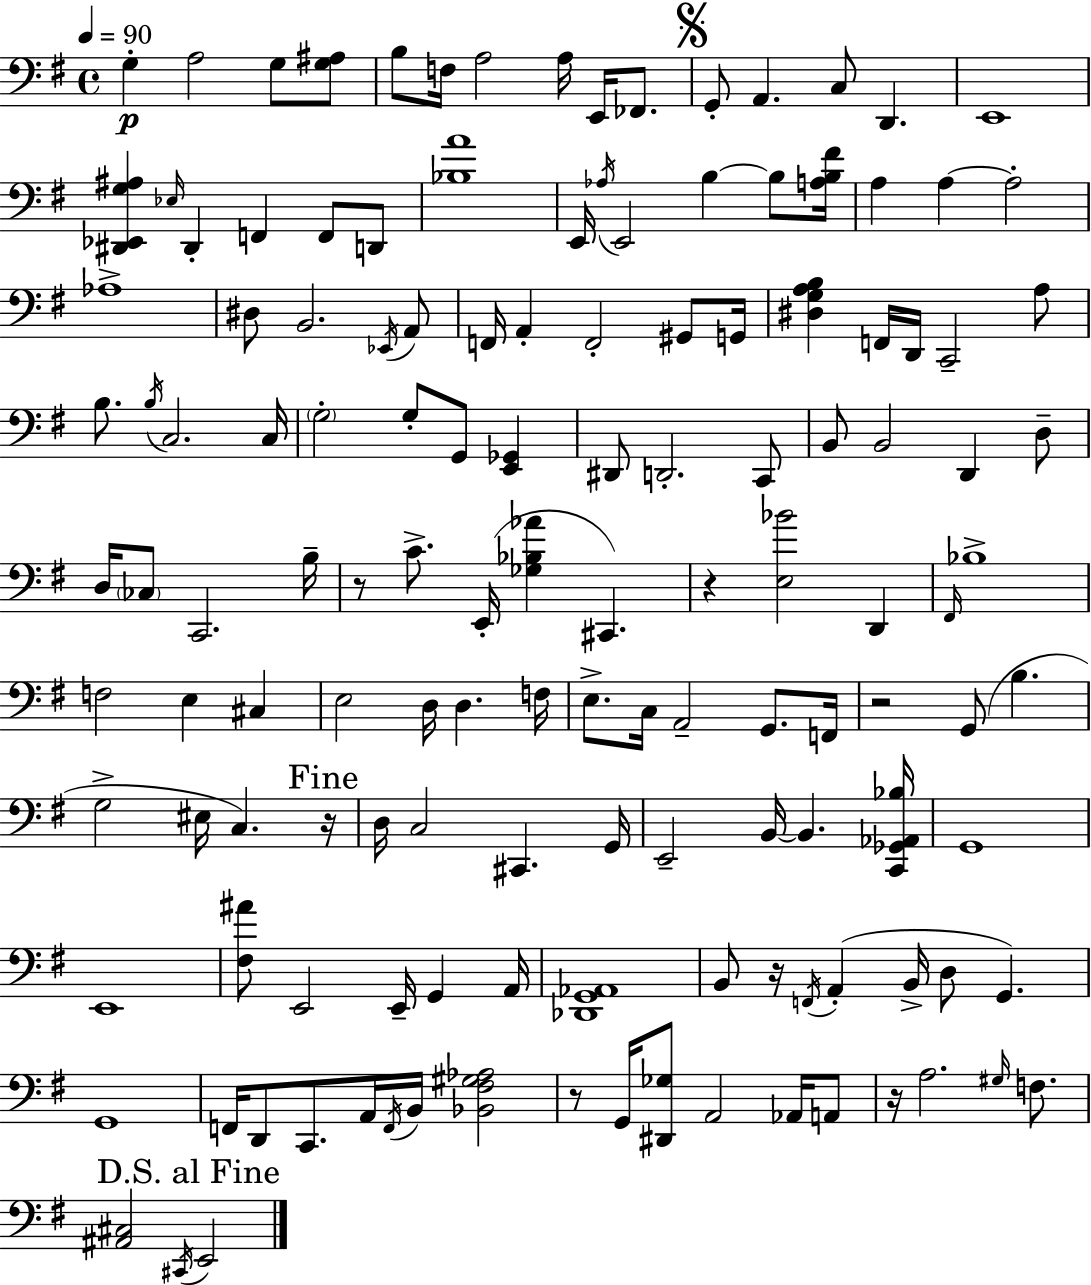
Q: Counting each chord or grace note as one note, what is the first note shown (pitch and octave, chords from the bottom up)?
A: G3